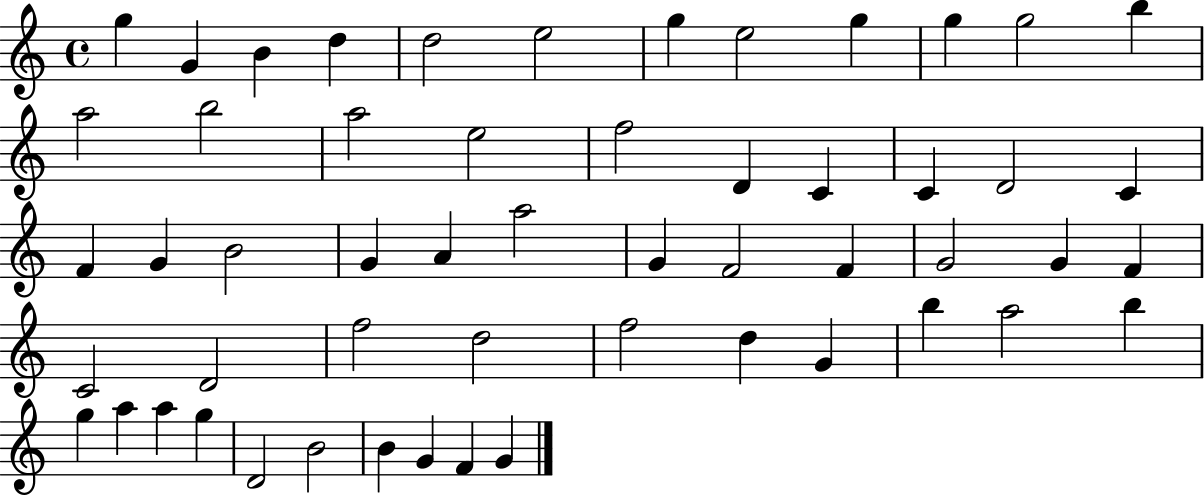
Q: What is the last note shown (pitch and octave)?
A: G4